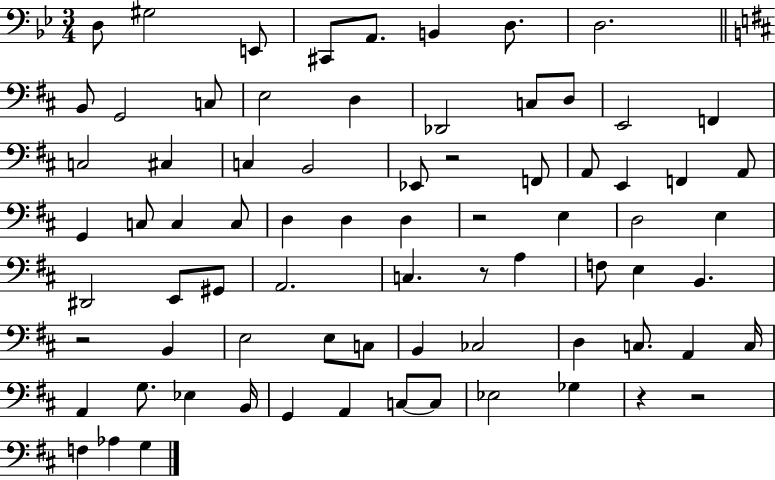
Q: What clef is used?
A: bass